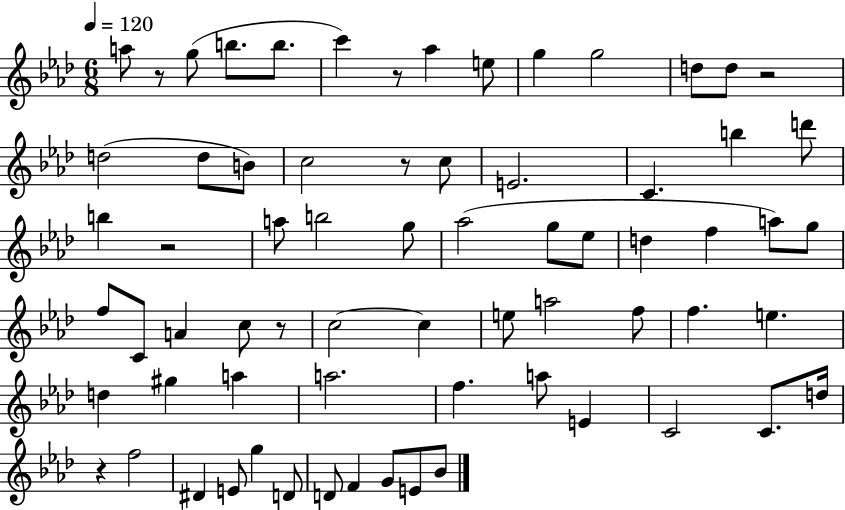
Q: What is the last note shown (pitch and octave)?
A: Bb4